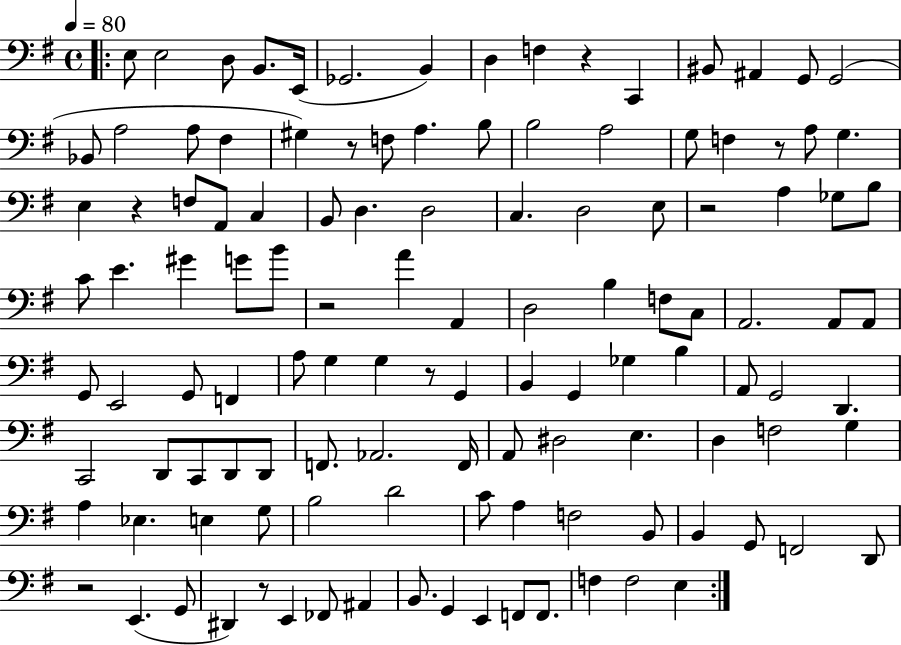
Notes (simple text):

E3/e E3/h D3/e B2/e. E2/s Gb2/h. B2/q D3/q F3/q R/q C2/q B#2/e A#2/q G2/e G2/h Bb2/e A3/h A3/e F#3/q G#3/q R/e F3/e A3/q. B3/e B3/h A3/h G3/e F3/q R/e A3/e G3/q. E3/q R/q F3/e A2/e C3/q B2/e D3/q. D3/h C3/q. D3/h E3/e R/h A3/q Gb3/e B3/e C4/e E4/q. G#4/q G4/e B4/e R/h A4/q A2/q D3/h B3/q F3/e C3/e A2/h. A2/e A2/e G2/e E2/h G2/e F2/q A3/e G3/q G3/q R/e G2/q B2/q G2/q Gb3/q B3/q A2/e G2/h D2/q. C2/h D2/e C2/e D2/e D2/e F2/e. Ab2/h. F2/s A2/e D#3/h E3/q. D3/q F3/h G3/q A3/q Eb3/q. E3/q G3/e B3/h D4/h C4/e A3/q F3/h B2/e B2/q G2/e F2/h D2/e R/h E2/q. G2/e D#2/q R/e E2/q Fb2/e A#2/q B2/e. G2/q E2/q F2/e F2/e. F3/q F3/h E3/q